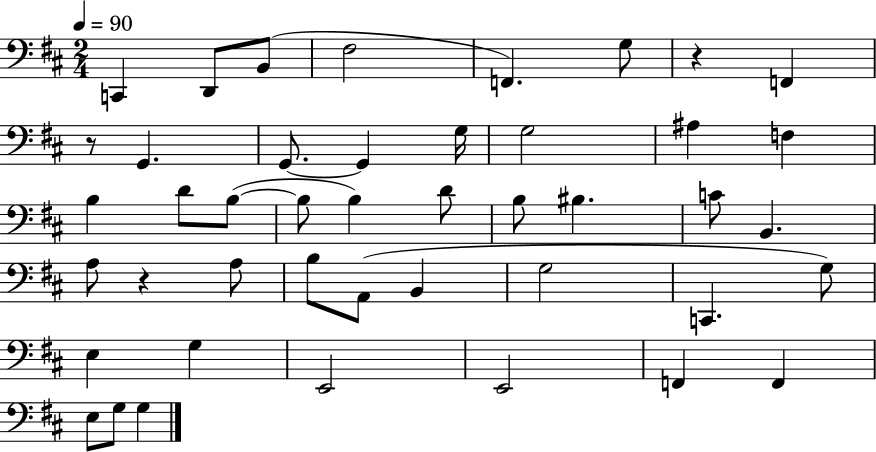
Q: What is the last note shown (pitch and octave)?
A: G3